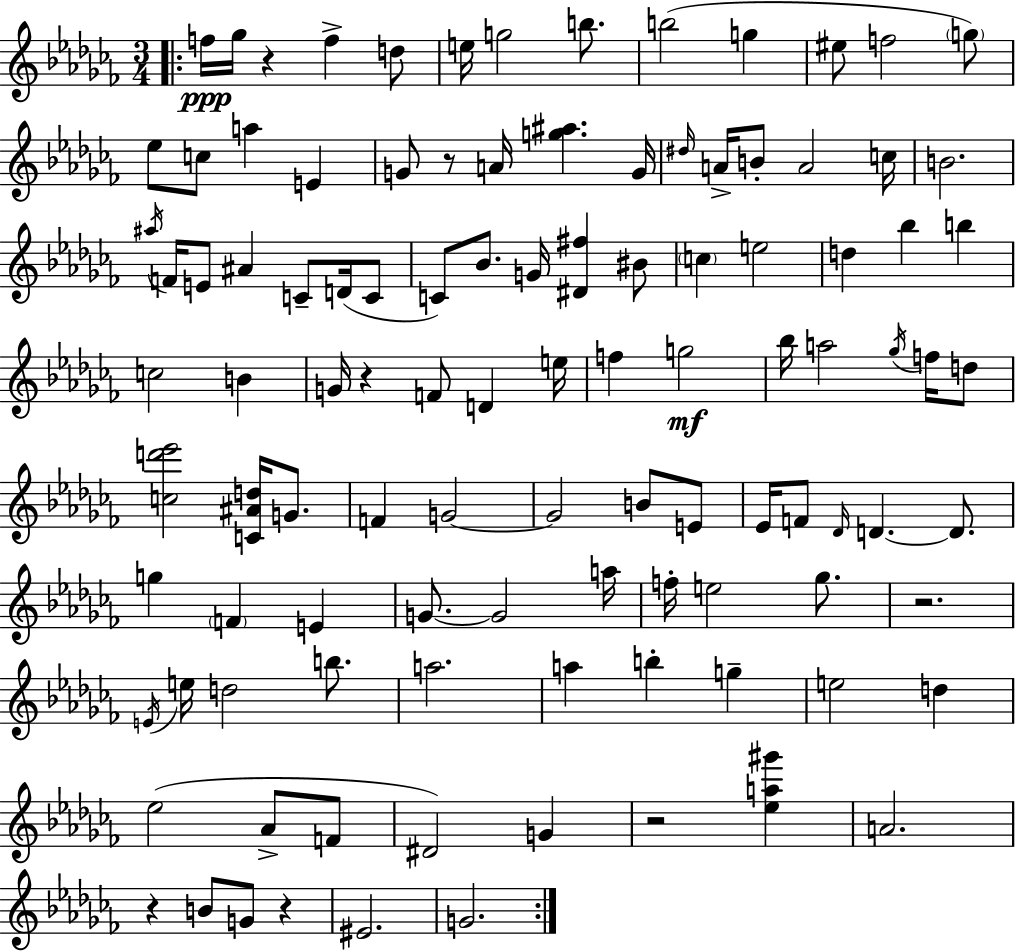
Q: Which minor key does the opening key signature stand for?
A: Ab minor